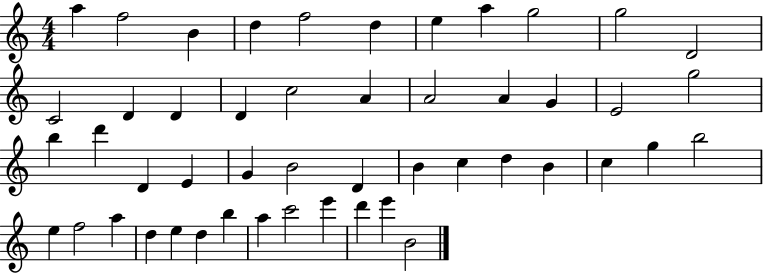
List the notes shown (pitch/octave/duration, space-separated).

A5/q F5/h B4/q D5/q F5/h D5/q E5/q A5/q G5/h G5/h D4/h C4/h D4/q D4/q D4/q C5/h A4/q A4/h A4/q G4/q E4/h G5/h B5/q D6/q D4/q E4/q G4/q B4/h D4/q B4/q C5/q D5/q B4/q C5/q G5/q B5/h E5/q F5/h A5/q D5/q E5/q D5/q B5/q A5/q C6/h E6/q D6/q E6/q B4/h